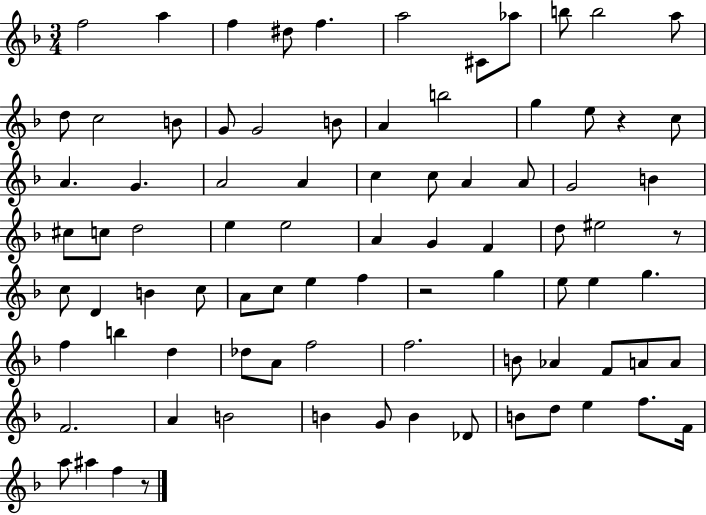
{
  \clef treble
  \numericTimeSignature
  \time 3/4
  \key f \major
  f''2 a''4 | f''4 dis''8 f''4. | a''2 cis'8 aes''8 | b''8 b''2 a''8 | \break d''8 c''2 b'8 | g'8 g'2 b'8 | a'4 b''2 | g''4 e''8 r4 c''8 | \break a'4. g'4. | a'2 a'4 | c''4 c''8 a'4 a'8 | g'2 b'4 | \break cis''8 c''8 d''2 | e''4 e''2 | a'4 g'4 f'4 | d''8 eis''2 r8 | \break c''8 d'4 b'4 c''8 | a'8 c''8 e''4 f''4 | r2 g''4 | e''8 e''4 g''4. | \break f''4 b''4 d''4 | des''8 a'8 f''2 | f''2. | b'8 aes'4 f'8 a'8 a'8 | \break f'2. | a'4 b'2 | b'4 g'8 b'4 des'8 | b'8 d''8 e''4 f''8. f'16 | \break a''8 ais''4 f''4 r8 | \bar "|."
}